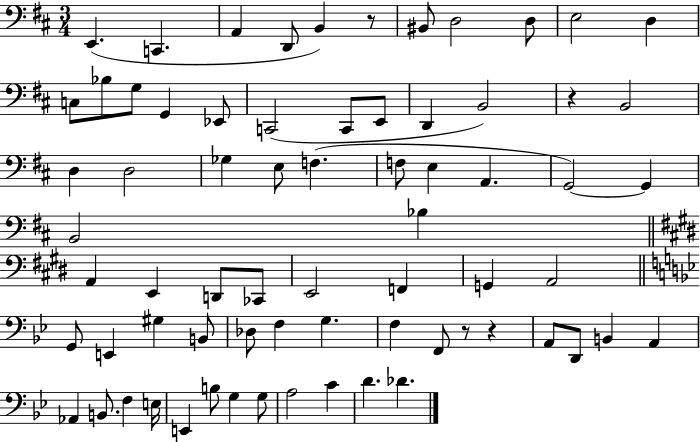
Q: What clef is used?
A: bass